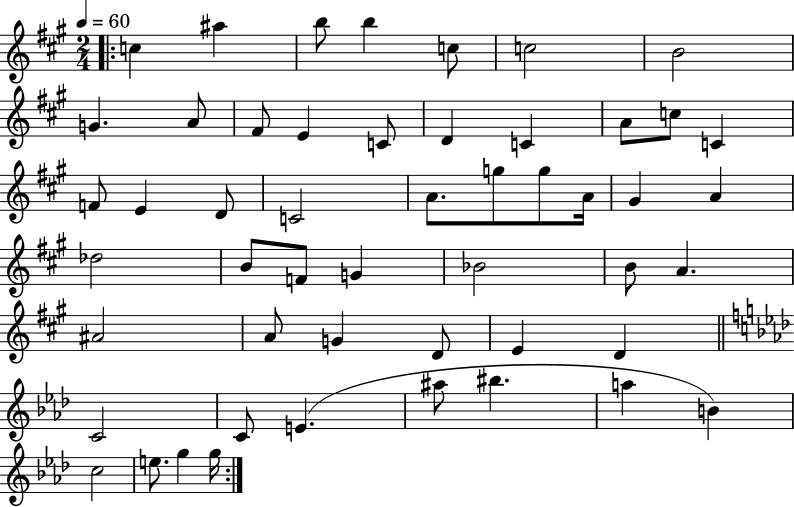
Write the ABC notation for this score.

X:1
T:
M:2/4
L:1/8
Q:1/4=60
K:A
|: =c2 ^a2 | b b2 =c | =c4 | B4 |
=G3 A | F E2 =C | D2 =C2 | A =c =C2 |
=F E2 D | =C4 | A3/2 =g =g A/2 | G2 A2 |
_d4 | B =F =G2 | _B4 | B A3 |
^A4 | A =G2 D | E2 D2 ||
K:Ab
C4 | C (=E3 | ^a ^b3 | =a2 =B2) |
c4 | =e3/2 g2 g/2 :|